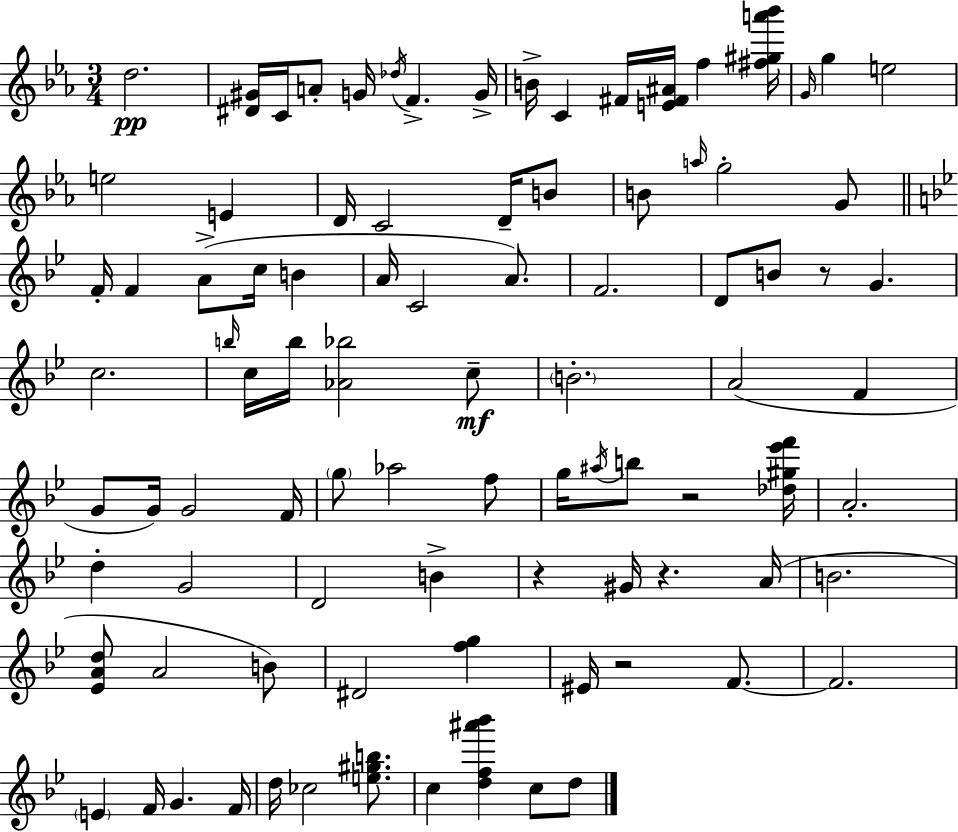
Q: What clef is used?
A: treble